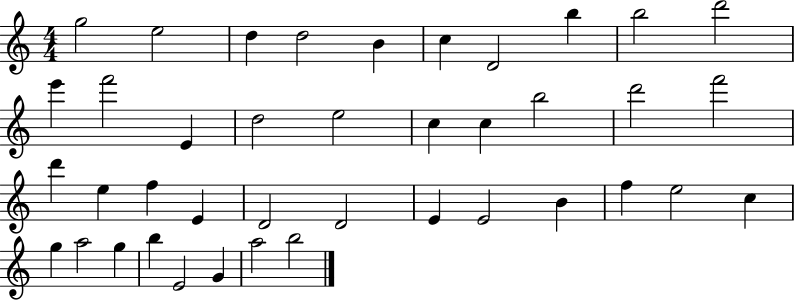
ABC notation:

X:1
T:
M:4/4
L:1/8
K:C
g4 e4 | d2 d4 B2 | c2 D4 b2 | b4 d'4 |
e'2 f'4 E2 | d4 e4 | c2 c2 b4 | d'4 f'4 |
d'2 e2 f2 E2 | D4 D4 | E2 E4 B2 | f2 e4 c2 |
g2 a4 g2 | b2 E4 G2 | a4 b4 |]